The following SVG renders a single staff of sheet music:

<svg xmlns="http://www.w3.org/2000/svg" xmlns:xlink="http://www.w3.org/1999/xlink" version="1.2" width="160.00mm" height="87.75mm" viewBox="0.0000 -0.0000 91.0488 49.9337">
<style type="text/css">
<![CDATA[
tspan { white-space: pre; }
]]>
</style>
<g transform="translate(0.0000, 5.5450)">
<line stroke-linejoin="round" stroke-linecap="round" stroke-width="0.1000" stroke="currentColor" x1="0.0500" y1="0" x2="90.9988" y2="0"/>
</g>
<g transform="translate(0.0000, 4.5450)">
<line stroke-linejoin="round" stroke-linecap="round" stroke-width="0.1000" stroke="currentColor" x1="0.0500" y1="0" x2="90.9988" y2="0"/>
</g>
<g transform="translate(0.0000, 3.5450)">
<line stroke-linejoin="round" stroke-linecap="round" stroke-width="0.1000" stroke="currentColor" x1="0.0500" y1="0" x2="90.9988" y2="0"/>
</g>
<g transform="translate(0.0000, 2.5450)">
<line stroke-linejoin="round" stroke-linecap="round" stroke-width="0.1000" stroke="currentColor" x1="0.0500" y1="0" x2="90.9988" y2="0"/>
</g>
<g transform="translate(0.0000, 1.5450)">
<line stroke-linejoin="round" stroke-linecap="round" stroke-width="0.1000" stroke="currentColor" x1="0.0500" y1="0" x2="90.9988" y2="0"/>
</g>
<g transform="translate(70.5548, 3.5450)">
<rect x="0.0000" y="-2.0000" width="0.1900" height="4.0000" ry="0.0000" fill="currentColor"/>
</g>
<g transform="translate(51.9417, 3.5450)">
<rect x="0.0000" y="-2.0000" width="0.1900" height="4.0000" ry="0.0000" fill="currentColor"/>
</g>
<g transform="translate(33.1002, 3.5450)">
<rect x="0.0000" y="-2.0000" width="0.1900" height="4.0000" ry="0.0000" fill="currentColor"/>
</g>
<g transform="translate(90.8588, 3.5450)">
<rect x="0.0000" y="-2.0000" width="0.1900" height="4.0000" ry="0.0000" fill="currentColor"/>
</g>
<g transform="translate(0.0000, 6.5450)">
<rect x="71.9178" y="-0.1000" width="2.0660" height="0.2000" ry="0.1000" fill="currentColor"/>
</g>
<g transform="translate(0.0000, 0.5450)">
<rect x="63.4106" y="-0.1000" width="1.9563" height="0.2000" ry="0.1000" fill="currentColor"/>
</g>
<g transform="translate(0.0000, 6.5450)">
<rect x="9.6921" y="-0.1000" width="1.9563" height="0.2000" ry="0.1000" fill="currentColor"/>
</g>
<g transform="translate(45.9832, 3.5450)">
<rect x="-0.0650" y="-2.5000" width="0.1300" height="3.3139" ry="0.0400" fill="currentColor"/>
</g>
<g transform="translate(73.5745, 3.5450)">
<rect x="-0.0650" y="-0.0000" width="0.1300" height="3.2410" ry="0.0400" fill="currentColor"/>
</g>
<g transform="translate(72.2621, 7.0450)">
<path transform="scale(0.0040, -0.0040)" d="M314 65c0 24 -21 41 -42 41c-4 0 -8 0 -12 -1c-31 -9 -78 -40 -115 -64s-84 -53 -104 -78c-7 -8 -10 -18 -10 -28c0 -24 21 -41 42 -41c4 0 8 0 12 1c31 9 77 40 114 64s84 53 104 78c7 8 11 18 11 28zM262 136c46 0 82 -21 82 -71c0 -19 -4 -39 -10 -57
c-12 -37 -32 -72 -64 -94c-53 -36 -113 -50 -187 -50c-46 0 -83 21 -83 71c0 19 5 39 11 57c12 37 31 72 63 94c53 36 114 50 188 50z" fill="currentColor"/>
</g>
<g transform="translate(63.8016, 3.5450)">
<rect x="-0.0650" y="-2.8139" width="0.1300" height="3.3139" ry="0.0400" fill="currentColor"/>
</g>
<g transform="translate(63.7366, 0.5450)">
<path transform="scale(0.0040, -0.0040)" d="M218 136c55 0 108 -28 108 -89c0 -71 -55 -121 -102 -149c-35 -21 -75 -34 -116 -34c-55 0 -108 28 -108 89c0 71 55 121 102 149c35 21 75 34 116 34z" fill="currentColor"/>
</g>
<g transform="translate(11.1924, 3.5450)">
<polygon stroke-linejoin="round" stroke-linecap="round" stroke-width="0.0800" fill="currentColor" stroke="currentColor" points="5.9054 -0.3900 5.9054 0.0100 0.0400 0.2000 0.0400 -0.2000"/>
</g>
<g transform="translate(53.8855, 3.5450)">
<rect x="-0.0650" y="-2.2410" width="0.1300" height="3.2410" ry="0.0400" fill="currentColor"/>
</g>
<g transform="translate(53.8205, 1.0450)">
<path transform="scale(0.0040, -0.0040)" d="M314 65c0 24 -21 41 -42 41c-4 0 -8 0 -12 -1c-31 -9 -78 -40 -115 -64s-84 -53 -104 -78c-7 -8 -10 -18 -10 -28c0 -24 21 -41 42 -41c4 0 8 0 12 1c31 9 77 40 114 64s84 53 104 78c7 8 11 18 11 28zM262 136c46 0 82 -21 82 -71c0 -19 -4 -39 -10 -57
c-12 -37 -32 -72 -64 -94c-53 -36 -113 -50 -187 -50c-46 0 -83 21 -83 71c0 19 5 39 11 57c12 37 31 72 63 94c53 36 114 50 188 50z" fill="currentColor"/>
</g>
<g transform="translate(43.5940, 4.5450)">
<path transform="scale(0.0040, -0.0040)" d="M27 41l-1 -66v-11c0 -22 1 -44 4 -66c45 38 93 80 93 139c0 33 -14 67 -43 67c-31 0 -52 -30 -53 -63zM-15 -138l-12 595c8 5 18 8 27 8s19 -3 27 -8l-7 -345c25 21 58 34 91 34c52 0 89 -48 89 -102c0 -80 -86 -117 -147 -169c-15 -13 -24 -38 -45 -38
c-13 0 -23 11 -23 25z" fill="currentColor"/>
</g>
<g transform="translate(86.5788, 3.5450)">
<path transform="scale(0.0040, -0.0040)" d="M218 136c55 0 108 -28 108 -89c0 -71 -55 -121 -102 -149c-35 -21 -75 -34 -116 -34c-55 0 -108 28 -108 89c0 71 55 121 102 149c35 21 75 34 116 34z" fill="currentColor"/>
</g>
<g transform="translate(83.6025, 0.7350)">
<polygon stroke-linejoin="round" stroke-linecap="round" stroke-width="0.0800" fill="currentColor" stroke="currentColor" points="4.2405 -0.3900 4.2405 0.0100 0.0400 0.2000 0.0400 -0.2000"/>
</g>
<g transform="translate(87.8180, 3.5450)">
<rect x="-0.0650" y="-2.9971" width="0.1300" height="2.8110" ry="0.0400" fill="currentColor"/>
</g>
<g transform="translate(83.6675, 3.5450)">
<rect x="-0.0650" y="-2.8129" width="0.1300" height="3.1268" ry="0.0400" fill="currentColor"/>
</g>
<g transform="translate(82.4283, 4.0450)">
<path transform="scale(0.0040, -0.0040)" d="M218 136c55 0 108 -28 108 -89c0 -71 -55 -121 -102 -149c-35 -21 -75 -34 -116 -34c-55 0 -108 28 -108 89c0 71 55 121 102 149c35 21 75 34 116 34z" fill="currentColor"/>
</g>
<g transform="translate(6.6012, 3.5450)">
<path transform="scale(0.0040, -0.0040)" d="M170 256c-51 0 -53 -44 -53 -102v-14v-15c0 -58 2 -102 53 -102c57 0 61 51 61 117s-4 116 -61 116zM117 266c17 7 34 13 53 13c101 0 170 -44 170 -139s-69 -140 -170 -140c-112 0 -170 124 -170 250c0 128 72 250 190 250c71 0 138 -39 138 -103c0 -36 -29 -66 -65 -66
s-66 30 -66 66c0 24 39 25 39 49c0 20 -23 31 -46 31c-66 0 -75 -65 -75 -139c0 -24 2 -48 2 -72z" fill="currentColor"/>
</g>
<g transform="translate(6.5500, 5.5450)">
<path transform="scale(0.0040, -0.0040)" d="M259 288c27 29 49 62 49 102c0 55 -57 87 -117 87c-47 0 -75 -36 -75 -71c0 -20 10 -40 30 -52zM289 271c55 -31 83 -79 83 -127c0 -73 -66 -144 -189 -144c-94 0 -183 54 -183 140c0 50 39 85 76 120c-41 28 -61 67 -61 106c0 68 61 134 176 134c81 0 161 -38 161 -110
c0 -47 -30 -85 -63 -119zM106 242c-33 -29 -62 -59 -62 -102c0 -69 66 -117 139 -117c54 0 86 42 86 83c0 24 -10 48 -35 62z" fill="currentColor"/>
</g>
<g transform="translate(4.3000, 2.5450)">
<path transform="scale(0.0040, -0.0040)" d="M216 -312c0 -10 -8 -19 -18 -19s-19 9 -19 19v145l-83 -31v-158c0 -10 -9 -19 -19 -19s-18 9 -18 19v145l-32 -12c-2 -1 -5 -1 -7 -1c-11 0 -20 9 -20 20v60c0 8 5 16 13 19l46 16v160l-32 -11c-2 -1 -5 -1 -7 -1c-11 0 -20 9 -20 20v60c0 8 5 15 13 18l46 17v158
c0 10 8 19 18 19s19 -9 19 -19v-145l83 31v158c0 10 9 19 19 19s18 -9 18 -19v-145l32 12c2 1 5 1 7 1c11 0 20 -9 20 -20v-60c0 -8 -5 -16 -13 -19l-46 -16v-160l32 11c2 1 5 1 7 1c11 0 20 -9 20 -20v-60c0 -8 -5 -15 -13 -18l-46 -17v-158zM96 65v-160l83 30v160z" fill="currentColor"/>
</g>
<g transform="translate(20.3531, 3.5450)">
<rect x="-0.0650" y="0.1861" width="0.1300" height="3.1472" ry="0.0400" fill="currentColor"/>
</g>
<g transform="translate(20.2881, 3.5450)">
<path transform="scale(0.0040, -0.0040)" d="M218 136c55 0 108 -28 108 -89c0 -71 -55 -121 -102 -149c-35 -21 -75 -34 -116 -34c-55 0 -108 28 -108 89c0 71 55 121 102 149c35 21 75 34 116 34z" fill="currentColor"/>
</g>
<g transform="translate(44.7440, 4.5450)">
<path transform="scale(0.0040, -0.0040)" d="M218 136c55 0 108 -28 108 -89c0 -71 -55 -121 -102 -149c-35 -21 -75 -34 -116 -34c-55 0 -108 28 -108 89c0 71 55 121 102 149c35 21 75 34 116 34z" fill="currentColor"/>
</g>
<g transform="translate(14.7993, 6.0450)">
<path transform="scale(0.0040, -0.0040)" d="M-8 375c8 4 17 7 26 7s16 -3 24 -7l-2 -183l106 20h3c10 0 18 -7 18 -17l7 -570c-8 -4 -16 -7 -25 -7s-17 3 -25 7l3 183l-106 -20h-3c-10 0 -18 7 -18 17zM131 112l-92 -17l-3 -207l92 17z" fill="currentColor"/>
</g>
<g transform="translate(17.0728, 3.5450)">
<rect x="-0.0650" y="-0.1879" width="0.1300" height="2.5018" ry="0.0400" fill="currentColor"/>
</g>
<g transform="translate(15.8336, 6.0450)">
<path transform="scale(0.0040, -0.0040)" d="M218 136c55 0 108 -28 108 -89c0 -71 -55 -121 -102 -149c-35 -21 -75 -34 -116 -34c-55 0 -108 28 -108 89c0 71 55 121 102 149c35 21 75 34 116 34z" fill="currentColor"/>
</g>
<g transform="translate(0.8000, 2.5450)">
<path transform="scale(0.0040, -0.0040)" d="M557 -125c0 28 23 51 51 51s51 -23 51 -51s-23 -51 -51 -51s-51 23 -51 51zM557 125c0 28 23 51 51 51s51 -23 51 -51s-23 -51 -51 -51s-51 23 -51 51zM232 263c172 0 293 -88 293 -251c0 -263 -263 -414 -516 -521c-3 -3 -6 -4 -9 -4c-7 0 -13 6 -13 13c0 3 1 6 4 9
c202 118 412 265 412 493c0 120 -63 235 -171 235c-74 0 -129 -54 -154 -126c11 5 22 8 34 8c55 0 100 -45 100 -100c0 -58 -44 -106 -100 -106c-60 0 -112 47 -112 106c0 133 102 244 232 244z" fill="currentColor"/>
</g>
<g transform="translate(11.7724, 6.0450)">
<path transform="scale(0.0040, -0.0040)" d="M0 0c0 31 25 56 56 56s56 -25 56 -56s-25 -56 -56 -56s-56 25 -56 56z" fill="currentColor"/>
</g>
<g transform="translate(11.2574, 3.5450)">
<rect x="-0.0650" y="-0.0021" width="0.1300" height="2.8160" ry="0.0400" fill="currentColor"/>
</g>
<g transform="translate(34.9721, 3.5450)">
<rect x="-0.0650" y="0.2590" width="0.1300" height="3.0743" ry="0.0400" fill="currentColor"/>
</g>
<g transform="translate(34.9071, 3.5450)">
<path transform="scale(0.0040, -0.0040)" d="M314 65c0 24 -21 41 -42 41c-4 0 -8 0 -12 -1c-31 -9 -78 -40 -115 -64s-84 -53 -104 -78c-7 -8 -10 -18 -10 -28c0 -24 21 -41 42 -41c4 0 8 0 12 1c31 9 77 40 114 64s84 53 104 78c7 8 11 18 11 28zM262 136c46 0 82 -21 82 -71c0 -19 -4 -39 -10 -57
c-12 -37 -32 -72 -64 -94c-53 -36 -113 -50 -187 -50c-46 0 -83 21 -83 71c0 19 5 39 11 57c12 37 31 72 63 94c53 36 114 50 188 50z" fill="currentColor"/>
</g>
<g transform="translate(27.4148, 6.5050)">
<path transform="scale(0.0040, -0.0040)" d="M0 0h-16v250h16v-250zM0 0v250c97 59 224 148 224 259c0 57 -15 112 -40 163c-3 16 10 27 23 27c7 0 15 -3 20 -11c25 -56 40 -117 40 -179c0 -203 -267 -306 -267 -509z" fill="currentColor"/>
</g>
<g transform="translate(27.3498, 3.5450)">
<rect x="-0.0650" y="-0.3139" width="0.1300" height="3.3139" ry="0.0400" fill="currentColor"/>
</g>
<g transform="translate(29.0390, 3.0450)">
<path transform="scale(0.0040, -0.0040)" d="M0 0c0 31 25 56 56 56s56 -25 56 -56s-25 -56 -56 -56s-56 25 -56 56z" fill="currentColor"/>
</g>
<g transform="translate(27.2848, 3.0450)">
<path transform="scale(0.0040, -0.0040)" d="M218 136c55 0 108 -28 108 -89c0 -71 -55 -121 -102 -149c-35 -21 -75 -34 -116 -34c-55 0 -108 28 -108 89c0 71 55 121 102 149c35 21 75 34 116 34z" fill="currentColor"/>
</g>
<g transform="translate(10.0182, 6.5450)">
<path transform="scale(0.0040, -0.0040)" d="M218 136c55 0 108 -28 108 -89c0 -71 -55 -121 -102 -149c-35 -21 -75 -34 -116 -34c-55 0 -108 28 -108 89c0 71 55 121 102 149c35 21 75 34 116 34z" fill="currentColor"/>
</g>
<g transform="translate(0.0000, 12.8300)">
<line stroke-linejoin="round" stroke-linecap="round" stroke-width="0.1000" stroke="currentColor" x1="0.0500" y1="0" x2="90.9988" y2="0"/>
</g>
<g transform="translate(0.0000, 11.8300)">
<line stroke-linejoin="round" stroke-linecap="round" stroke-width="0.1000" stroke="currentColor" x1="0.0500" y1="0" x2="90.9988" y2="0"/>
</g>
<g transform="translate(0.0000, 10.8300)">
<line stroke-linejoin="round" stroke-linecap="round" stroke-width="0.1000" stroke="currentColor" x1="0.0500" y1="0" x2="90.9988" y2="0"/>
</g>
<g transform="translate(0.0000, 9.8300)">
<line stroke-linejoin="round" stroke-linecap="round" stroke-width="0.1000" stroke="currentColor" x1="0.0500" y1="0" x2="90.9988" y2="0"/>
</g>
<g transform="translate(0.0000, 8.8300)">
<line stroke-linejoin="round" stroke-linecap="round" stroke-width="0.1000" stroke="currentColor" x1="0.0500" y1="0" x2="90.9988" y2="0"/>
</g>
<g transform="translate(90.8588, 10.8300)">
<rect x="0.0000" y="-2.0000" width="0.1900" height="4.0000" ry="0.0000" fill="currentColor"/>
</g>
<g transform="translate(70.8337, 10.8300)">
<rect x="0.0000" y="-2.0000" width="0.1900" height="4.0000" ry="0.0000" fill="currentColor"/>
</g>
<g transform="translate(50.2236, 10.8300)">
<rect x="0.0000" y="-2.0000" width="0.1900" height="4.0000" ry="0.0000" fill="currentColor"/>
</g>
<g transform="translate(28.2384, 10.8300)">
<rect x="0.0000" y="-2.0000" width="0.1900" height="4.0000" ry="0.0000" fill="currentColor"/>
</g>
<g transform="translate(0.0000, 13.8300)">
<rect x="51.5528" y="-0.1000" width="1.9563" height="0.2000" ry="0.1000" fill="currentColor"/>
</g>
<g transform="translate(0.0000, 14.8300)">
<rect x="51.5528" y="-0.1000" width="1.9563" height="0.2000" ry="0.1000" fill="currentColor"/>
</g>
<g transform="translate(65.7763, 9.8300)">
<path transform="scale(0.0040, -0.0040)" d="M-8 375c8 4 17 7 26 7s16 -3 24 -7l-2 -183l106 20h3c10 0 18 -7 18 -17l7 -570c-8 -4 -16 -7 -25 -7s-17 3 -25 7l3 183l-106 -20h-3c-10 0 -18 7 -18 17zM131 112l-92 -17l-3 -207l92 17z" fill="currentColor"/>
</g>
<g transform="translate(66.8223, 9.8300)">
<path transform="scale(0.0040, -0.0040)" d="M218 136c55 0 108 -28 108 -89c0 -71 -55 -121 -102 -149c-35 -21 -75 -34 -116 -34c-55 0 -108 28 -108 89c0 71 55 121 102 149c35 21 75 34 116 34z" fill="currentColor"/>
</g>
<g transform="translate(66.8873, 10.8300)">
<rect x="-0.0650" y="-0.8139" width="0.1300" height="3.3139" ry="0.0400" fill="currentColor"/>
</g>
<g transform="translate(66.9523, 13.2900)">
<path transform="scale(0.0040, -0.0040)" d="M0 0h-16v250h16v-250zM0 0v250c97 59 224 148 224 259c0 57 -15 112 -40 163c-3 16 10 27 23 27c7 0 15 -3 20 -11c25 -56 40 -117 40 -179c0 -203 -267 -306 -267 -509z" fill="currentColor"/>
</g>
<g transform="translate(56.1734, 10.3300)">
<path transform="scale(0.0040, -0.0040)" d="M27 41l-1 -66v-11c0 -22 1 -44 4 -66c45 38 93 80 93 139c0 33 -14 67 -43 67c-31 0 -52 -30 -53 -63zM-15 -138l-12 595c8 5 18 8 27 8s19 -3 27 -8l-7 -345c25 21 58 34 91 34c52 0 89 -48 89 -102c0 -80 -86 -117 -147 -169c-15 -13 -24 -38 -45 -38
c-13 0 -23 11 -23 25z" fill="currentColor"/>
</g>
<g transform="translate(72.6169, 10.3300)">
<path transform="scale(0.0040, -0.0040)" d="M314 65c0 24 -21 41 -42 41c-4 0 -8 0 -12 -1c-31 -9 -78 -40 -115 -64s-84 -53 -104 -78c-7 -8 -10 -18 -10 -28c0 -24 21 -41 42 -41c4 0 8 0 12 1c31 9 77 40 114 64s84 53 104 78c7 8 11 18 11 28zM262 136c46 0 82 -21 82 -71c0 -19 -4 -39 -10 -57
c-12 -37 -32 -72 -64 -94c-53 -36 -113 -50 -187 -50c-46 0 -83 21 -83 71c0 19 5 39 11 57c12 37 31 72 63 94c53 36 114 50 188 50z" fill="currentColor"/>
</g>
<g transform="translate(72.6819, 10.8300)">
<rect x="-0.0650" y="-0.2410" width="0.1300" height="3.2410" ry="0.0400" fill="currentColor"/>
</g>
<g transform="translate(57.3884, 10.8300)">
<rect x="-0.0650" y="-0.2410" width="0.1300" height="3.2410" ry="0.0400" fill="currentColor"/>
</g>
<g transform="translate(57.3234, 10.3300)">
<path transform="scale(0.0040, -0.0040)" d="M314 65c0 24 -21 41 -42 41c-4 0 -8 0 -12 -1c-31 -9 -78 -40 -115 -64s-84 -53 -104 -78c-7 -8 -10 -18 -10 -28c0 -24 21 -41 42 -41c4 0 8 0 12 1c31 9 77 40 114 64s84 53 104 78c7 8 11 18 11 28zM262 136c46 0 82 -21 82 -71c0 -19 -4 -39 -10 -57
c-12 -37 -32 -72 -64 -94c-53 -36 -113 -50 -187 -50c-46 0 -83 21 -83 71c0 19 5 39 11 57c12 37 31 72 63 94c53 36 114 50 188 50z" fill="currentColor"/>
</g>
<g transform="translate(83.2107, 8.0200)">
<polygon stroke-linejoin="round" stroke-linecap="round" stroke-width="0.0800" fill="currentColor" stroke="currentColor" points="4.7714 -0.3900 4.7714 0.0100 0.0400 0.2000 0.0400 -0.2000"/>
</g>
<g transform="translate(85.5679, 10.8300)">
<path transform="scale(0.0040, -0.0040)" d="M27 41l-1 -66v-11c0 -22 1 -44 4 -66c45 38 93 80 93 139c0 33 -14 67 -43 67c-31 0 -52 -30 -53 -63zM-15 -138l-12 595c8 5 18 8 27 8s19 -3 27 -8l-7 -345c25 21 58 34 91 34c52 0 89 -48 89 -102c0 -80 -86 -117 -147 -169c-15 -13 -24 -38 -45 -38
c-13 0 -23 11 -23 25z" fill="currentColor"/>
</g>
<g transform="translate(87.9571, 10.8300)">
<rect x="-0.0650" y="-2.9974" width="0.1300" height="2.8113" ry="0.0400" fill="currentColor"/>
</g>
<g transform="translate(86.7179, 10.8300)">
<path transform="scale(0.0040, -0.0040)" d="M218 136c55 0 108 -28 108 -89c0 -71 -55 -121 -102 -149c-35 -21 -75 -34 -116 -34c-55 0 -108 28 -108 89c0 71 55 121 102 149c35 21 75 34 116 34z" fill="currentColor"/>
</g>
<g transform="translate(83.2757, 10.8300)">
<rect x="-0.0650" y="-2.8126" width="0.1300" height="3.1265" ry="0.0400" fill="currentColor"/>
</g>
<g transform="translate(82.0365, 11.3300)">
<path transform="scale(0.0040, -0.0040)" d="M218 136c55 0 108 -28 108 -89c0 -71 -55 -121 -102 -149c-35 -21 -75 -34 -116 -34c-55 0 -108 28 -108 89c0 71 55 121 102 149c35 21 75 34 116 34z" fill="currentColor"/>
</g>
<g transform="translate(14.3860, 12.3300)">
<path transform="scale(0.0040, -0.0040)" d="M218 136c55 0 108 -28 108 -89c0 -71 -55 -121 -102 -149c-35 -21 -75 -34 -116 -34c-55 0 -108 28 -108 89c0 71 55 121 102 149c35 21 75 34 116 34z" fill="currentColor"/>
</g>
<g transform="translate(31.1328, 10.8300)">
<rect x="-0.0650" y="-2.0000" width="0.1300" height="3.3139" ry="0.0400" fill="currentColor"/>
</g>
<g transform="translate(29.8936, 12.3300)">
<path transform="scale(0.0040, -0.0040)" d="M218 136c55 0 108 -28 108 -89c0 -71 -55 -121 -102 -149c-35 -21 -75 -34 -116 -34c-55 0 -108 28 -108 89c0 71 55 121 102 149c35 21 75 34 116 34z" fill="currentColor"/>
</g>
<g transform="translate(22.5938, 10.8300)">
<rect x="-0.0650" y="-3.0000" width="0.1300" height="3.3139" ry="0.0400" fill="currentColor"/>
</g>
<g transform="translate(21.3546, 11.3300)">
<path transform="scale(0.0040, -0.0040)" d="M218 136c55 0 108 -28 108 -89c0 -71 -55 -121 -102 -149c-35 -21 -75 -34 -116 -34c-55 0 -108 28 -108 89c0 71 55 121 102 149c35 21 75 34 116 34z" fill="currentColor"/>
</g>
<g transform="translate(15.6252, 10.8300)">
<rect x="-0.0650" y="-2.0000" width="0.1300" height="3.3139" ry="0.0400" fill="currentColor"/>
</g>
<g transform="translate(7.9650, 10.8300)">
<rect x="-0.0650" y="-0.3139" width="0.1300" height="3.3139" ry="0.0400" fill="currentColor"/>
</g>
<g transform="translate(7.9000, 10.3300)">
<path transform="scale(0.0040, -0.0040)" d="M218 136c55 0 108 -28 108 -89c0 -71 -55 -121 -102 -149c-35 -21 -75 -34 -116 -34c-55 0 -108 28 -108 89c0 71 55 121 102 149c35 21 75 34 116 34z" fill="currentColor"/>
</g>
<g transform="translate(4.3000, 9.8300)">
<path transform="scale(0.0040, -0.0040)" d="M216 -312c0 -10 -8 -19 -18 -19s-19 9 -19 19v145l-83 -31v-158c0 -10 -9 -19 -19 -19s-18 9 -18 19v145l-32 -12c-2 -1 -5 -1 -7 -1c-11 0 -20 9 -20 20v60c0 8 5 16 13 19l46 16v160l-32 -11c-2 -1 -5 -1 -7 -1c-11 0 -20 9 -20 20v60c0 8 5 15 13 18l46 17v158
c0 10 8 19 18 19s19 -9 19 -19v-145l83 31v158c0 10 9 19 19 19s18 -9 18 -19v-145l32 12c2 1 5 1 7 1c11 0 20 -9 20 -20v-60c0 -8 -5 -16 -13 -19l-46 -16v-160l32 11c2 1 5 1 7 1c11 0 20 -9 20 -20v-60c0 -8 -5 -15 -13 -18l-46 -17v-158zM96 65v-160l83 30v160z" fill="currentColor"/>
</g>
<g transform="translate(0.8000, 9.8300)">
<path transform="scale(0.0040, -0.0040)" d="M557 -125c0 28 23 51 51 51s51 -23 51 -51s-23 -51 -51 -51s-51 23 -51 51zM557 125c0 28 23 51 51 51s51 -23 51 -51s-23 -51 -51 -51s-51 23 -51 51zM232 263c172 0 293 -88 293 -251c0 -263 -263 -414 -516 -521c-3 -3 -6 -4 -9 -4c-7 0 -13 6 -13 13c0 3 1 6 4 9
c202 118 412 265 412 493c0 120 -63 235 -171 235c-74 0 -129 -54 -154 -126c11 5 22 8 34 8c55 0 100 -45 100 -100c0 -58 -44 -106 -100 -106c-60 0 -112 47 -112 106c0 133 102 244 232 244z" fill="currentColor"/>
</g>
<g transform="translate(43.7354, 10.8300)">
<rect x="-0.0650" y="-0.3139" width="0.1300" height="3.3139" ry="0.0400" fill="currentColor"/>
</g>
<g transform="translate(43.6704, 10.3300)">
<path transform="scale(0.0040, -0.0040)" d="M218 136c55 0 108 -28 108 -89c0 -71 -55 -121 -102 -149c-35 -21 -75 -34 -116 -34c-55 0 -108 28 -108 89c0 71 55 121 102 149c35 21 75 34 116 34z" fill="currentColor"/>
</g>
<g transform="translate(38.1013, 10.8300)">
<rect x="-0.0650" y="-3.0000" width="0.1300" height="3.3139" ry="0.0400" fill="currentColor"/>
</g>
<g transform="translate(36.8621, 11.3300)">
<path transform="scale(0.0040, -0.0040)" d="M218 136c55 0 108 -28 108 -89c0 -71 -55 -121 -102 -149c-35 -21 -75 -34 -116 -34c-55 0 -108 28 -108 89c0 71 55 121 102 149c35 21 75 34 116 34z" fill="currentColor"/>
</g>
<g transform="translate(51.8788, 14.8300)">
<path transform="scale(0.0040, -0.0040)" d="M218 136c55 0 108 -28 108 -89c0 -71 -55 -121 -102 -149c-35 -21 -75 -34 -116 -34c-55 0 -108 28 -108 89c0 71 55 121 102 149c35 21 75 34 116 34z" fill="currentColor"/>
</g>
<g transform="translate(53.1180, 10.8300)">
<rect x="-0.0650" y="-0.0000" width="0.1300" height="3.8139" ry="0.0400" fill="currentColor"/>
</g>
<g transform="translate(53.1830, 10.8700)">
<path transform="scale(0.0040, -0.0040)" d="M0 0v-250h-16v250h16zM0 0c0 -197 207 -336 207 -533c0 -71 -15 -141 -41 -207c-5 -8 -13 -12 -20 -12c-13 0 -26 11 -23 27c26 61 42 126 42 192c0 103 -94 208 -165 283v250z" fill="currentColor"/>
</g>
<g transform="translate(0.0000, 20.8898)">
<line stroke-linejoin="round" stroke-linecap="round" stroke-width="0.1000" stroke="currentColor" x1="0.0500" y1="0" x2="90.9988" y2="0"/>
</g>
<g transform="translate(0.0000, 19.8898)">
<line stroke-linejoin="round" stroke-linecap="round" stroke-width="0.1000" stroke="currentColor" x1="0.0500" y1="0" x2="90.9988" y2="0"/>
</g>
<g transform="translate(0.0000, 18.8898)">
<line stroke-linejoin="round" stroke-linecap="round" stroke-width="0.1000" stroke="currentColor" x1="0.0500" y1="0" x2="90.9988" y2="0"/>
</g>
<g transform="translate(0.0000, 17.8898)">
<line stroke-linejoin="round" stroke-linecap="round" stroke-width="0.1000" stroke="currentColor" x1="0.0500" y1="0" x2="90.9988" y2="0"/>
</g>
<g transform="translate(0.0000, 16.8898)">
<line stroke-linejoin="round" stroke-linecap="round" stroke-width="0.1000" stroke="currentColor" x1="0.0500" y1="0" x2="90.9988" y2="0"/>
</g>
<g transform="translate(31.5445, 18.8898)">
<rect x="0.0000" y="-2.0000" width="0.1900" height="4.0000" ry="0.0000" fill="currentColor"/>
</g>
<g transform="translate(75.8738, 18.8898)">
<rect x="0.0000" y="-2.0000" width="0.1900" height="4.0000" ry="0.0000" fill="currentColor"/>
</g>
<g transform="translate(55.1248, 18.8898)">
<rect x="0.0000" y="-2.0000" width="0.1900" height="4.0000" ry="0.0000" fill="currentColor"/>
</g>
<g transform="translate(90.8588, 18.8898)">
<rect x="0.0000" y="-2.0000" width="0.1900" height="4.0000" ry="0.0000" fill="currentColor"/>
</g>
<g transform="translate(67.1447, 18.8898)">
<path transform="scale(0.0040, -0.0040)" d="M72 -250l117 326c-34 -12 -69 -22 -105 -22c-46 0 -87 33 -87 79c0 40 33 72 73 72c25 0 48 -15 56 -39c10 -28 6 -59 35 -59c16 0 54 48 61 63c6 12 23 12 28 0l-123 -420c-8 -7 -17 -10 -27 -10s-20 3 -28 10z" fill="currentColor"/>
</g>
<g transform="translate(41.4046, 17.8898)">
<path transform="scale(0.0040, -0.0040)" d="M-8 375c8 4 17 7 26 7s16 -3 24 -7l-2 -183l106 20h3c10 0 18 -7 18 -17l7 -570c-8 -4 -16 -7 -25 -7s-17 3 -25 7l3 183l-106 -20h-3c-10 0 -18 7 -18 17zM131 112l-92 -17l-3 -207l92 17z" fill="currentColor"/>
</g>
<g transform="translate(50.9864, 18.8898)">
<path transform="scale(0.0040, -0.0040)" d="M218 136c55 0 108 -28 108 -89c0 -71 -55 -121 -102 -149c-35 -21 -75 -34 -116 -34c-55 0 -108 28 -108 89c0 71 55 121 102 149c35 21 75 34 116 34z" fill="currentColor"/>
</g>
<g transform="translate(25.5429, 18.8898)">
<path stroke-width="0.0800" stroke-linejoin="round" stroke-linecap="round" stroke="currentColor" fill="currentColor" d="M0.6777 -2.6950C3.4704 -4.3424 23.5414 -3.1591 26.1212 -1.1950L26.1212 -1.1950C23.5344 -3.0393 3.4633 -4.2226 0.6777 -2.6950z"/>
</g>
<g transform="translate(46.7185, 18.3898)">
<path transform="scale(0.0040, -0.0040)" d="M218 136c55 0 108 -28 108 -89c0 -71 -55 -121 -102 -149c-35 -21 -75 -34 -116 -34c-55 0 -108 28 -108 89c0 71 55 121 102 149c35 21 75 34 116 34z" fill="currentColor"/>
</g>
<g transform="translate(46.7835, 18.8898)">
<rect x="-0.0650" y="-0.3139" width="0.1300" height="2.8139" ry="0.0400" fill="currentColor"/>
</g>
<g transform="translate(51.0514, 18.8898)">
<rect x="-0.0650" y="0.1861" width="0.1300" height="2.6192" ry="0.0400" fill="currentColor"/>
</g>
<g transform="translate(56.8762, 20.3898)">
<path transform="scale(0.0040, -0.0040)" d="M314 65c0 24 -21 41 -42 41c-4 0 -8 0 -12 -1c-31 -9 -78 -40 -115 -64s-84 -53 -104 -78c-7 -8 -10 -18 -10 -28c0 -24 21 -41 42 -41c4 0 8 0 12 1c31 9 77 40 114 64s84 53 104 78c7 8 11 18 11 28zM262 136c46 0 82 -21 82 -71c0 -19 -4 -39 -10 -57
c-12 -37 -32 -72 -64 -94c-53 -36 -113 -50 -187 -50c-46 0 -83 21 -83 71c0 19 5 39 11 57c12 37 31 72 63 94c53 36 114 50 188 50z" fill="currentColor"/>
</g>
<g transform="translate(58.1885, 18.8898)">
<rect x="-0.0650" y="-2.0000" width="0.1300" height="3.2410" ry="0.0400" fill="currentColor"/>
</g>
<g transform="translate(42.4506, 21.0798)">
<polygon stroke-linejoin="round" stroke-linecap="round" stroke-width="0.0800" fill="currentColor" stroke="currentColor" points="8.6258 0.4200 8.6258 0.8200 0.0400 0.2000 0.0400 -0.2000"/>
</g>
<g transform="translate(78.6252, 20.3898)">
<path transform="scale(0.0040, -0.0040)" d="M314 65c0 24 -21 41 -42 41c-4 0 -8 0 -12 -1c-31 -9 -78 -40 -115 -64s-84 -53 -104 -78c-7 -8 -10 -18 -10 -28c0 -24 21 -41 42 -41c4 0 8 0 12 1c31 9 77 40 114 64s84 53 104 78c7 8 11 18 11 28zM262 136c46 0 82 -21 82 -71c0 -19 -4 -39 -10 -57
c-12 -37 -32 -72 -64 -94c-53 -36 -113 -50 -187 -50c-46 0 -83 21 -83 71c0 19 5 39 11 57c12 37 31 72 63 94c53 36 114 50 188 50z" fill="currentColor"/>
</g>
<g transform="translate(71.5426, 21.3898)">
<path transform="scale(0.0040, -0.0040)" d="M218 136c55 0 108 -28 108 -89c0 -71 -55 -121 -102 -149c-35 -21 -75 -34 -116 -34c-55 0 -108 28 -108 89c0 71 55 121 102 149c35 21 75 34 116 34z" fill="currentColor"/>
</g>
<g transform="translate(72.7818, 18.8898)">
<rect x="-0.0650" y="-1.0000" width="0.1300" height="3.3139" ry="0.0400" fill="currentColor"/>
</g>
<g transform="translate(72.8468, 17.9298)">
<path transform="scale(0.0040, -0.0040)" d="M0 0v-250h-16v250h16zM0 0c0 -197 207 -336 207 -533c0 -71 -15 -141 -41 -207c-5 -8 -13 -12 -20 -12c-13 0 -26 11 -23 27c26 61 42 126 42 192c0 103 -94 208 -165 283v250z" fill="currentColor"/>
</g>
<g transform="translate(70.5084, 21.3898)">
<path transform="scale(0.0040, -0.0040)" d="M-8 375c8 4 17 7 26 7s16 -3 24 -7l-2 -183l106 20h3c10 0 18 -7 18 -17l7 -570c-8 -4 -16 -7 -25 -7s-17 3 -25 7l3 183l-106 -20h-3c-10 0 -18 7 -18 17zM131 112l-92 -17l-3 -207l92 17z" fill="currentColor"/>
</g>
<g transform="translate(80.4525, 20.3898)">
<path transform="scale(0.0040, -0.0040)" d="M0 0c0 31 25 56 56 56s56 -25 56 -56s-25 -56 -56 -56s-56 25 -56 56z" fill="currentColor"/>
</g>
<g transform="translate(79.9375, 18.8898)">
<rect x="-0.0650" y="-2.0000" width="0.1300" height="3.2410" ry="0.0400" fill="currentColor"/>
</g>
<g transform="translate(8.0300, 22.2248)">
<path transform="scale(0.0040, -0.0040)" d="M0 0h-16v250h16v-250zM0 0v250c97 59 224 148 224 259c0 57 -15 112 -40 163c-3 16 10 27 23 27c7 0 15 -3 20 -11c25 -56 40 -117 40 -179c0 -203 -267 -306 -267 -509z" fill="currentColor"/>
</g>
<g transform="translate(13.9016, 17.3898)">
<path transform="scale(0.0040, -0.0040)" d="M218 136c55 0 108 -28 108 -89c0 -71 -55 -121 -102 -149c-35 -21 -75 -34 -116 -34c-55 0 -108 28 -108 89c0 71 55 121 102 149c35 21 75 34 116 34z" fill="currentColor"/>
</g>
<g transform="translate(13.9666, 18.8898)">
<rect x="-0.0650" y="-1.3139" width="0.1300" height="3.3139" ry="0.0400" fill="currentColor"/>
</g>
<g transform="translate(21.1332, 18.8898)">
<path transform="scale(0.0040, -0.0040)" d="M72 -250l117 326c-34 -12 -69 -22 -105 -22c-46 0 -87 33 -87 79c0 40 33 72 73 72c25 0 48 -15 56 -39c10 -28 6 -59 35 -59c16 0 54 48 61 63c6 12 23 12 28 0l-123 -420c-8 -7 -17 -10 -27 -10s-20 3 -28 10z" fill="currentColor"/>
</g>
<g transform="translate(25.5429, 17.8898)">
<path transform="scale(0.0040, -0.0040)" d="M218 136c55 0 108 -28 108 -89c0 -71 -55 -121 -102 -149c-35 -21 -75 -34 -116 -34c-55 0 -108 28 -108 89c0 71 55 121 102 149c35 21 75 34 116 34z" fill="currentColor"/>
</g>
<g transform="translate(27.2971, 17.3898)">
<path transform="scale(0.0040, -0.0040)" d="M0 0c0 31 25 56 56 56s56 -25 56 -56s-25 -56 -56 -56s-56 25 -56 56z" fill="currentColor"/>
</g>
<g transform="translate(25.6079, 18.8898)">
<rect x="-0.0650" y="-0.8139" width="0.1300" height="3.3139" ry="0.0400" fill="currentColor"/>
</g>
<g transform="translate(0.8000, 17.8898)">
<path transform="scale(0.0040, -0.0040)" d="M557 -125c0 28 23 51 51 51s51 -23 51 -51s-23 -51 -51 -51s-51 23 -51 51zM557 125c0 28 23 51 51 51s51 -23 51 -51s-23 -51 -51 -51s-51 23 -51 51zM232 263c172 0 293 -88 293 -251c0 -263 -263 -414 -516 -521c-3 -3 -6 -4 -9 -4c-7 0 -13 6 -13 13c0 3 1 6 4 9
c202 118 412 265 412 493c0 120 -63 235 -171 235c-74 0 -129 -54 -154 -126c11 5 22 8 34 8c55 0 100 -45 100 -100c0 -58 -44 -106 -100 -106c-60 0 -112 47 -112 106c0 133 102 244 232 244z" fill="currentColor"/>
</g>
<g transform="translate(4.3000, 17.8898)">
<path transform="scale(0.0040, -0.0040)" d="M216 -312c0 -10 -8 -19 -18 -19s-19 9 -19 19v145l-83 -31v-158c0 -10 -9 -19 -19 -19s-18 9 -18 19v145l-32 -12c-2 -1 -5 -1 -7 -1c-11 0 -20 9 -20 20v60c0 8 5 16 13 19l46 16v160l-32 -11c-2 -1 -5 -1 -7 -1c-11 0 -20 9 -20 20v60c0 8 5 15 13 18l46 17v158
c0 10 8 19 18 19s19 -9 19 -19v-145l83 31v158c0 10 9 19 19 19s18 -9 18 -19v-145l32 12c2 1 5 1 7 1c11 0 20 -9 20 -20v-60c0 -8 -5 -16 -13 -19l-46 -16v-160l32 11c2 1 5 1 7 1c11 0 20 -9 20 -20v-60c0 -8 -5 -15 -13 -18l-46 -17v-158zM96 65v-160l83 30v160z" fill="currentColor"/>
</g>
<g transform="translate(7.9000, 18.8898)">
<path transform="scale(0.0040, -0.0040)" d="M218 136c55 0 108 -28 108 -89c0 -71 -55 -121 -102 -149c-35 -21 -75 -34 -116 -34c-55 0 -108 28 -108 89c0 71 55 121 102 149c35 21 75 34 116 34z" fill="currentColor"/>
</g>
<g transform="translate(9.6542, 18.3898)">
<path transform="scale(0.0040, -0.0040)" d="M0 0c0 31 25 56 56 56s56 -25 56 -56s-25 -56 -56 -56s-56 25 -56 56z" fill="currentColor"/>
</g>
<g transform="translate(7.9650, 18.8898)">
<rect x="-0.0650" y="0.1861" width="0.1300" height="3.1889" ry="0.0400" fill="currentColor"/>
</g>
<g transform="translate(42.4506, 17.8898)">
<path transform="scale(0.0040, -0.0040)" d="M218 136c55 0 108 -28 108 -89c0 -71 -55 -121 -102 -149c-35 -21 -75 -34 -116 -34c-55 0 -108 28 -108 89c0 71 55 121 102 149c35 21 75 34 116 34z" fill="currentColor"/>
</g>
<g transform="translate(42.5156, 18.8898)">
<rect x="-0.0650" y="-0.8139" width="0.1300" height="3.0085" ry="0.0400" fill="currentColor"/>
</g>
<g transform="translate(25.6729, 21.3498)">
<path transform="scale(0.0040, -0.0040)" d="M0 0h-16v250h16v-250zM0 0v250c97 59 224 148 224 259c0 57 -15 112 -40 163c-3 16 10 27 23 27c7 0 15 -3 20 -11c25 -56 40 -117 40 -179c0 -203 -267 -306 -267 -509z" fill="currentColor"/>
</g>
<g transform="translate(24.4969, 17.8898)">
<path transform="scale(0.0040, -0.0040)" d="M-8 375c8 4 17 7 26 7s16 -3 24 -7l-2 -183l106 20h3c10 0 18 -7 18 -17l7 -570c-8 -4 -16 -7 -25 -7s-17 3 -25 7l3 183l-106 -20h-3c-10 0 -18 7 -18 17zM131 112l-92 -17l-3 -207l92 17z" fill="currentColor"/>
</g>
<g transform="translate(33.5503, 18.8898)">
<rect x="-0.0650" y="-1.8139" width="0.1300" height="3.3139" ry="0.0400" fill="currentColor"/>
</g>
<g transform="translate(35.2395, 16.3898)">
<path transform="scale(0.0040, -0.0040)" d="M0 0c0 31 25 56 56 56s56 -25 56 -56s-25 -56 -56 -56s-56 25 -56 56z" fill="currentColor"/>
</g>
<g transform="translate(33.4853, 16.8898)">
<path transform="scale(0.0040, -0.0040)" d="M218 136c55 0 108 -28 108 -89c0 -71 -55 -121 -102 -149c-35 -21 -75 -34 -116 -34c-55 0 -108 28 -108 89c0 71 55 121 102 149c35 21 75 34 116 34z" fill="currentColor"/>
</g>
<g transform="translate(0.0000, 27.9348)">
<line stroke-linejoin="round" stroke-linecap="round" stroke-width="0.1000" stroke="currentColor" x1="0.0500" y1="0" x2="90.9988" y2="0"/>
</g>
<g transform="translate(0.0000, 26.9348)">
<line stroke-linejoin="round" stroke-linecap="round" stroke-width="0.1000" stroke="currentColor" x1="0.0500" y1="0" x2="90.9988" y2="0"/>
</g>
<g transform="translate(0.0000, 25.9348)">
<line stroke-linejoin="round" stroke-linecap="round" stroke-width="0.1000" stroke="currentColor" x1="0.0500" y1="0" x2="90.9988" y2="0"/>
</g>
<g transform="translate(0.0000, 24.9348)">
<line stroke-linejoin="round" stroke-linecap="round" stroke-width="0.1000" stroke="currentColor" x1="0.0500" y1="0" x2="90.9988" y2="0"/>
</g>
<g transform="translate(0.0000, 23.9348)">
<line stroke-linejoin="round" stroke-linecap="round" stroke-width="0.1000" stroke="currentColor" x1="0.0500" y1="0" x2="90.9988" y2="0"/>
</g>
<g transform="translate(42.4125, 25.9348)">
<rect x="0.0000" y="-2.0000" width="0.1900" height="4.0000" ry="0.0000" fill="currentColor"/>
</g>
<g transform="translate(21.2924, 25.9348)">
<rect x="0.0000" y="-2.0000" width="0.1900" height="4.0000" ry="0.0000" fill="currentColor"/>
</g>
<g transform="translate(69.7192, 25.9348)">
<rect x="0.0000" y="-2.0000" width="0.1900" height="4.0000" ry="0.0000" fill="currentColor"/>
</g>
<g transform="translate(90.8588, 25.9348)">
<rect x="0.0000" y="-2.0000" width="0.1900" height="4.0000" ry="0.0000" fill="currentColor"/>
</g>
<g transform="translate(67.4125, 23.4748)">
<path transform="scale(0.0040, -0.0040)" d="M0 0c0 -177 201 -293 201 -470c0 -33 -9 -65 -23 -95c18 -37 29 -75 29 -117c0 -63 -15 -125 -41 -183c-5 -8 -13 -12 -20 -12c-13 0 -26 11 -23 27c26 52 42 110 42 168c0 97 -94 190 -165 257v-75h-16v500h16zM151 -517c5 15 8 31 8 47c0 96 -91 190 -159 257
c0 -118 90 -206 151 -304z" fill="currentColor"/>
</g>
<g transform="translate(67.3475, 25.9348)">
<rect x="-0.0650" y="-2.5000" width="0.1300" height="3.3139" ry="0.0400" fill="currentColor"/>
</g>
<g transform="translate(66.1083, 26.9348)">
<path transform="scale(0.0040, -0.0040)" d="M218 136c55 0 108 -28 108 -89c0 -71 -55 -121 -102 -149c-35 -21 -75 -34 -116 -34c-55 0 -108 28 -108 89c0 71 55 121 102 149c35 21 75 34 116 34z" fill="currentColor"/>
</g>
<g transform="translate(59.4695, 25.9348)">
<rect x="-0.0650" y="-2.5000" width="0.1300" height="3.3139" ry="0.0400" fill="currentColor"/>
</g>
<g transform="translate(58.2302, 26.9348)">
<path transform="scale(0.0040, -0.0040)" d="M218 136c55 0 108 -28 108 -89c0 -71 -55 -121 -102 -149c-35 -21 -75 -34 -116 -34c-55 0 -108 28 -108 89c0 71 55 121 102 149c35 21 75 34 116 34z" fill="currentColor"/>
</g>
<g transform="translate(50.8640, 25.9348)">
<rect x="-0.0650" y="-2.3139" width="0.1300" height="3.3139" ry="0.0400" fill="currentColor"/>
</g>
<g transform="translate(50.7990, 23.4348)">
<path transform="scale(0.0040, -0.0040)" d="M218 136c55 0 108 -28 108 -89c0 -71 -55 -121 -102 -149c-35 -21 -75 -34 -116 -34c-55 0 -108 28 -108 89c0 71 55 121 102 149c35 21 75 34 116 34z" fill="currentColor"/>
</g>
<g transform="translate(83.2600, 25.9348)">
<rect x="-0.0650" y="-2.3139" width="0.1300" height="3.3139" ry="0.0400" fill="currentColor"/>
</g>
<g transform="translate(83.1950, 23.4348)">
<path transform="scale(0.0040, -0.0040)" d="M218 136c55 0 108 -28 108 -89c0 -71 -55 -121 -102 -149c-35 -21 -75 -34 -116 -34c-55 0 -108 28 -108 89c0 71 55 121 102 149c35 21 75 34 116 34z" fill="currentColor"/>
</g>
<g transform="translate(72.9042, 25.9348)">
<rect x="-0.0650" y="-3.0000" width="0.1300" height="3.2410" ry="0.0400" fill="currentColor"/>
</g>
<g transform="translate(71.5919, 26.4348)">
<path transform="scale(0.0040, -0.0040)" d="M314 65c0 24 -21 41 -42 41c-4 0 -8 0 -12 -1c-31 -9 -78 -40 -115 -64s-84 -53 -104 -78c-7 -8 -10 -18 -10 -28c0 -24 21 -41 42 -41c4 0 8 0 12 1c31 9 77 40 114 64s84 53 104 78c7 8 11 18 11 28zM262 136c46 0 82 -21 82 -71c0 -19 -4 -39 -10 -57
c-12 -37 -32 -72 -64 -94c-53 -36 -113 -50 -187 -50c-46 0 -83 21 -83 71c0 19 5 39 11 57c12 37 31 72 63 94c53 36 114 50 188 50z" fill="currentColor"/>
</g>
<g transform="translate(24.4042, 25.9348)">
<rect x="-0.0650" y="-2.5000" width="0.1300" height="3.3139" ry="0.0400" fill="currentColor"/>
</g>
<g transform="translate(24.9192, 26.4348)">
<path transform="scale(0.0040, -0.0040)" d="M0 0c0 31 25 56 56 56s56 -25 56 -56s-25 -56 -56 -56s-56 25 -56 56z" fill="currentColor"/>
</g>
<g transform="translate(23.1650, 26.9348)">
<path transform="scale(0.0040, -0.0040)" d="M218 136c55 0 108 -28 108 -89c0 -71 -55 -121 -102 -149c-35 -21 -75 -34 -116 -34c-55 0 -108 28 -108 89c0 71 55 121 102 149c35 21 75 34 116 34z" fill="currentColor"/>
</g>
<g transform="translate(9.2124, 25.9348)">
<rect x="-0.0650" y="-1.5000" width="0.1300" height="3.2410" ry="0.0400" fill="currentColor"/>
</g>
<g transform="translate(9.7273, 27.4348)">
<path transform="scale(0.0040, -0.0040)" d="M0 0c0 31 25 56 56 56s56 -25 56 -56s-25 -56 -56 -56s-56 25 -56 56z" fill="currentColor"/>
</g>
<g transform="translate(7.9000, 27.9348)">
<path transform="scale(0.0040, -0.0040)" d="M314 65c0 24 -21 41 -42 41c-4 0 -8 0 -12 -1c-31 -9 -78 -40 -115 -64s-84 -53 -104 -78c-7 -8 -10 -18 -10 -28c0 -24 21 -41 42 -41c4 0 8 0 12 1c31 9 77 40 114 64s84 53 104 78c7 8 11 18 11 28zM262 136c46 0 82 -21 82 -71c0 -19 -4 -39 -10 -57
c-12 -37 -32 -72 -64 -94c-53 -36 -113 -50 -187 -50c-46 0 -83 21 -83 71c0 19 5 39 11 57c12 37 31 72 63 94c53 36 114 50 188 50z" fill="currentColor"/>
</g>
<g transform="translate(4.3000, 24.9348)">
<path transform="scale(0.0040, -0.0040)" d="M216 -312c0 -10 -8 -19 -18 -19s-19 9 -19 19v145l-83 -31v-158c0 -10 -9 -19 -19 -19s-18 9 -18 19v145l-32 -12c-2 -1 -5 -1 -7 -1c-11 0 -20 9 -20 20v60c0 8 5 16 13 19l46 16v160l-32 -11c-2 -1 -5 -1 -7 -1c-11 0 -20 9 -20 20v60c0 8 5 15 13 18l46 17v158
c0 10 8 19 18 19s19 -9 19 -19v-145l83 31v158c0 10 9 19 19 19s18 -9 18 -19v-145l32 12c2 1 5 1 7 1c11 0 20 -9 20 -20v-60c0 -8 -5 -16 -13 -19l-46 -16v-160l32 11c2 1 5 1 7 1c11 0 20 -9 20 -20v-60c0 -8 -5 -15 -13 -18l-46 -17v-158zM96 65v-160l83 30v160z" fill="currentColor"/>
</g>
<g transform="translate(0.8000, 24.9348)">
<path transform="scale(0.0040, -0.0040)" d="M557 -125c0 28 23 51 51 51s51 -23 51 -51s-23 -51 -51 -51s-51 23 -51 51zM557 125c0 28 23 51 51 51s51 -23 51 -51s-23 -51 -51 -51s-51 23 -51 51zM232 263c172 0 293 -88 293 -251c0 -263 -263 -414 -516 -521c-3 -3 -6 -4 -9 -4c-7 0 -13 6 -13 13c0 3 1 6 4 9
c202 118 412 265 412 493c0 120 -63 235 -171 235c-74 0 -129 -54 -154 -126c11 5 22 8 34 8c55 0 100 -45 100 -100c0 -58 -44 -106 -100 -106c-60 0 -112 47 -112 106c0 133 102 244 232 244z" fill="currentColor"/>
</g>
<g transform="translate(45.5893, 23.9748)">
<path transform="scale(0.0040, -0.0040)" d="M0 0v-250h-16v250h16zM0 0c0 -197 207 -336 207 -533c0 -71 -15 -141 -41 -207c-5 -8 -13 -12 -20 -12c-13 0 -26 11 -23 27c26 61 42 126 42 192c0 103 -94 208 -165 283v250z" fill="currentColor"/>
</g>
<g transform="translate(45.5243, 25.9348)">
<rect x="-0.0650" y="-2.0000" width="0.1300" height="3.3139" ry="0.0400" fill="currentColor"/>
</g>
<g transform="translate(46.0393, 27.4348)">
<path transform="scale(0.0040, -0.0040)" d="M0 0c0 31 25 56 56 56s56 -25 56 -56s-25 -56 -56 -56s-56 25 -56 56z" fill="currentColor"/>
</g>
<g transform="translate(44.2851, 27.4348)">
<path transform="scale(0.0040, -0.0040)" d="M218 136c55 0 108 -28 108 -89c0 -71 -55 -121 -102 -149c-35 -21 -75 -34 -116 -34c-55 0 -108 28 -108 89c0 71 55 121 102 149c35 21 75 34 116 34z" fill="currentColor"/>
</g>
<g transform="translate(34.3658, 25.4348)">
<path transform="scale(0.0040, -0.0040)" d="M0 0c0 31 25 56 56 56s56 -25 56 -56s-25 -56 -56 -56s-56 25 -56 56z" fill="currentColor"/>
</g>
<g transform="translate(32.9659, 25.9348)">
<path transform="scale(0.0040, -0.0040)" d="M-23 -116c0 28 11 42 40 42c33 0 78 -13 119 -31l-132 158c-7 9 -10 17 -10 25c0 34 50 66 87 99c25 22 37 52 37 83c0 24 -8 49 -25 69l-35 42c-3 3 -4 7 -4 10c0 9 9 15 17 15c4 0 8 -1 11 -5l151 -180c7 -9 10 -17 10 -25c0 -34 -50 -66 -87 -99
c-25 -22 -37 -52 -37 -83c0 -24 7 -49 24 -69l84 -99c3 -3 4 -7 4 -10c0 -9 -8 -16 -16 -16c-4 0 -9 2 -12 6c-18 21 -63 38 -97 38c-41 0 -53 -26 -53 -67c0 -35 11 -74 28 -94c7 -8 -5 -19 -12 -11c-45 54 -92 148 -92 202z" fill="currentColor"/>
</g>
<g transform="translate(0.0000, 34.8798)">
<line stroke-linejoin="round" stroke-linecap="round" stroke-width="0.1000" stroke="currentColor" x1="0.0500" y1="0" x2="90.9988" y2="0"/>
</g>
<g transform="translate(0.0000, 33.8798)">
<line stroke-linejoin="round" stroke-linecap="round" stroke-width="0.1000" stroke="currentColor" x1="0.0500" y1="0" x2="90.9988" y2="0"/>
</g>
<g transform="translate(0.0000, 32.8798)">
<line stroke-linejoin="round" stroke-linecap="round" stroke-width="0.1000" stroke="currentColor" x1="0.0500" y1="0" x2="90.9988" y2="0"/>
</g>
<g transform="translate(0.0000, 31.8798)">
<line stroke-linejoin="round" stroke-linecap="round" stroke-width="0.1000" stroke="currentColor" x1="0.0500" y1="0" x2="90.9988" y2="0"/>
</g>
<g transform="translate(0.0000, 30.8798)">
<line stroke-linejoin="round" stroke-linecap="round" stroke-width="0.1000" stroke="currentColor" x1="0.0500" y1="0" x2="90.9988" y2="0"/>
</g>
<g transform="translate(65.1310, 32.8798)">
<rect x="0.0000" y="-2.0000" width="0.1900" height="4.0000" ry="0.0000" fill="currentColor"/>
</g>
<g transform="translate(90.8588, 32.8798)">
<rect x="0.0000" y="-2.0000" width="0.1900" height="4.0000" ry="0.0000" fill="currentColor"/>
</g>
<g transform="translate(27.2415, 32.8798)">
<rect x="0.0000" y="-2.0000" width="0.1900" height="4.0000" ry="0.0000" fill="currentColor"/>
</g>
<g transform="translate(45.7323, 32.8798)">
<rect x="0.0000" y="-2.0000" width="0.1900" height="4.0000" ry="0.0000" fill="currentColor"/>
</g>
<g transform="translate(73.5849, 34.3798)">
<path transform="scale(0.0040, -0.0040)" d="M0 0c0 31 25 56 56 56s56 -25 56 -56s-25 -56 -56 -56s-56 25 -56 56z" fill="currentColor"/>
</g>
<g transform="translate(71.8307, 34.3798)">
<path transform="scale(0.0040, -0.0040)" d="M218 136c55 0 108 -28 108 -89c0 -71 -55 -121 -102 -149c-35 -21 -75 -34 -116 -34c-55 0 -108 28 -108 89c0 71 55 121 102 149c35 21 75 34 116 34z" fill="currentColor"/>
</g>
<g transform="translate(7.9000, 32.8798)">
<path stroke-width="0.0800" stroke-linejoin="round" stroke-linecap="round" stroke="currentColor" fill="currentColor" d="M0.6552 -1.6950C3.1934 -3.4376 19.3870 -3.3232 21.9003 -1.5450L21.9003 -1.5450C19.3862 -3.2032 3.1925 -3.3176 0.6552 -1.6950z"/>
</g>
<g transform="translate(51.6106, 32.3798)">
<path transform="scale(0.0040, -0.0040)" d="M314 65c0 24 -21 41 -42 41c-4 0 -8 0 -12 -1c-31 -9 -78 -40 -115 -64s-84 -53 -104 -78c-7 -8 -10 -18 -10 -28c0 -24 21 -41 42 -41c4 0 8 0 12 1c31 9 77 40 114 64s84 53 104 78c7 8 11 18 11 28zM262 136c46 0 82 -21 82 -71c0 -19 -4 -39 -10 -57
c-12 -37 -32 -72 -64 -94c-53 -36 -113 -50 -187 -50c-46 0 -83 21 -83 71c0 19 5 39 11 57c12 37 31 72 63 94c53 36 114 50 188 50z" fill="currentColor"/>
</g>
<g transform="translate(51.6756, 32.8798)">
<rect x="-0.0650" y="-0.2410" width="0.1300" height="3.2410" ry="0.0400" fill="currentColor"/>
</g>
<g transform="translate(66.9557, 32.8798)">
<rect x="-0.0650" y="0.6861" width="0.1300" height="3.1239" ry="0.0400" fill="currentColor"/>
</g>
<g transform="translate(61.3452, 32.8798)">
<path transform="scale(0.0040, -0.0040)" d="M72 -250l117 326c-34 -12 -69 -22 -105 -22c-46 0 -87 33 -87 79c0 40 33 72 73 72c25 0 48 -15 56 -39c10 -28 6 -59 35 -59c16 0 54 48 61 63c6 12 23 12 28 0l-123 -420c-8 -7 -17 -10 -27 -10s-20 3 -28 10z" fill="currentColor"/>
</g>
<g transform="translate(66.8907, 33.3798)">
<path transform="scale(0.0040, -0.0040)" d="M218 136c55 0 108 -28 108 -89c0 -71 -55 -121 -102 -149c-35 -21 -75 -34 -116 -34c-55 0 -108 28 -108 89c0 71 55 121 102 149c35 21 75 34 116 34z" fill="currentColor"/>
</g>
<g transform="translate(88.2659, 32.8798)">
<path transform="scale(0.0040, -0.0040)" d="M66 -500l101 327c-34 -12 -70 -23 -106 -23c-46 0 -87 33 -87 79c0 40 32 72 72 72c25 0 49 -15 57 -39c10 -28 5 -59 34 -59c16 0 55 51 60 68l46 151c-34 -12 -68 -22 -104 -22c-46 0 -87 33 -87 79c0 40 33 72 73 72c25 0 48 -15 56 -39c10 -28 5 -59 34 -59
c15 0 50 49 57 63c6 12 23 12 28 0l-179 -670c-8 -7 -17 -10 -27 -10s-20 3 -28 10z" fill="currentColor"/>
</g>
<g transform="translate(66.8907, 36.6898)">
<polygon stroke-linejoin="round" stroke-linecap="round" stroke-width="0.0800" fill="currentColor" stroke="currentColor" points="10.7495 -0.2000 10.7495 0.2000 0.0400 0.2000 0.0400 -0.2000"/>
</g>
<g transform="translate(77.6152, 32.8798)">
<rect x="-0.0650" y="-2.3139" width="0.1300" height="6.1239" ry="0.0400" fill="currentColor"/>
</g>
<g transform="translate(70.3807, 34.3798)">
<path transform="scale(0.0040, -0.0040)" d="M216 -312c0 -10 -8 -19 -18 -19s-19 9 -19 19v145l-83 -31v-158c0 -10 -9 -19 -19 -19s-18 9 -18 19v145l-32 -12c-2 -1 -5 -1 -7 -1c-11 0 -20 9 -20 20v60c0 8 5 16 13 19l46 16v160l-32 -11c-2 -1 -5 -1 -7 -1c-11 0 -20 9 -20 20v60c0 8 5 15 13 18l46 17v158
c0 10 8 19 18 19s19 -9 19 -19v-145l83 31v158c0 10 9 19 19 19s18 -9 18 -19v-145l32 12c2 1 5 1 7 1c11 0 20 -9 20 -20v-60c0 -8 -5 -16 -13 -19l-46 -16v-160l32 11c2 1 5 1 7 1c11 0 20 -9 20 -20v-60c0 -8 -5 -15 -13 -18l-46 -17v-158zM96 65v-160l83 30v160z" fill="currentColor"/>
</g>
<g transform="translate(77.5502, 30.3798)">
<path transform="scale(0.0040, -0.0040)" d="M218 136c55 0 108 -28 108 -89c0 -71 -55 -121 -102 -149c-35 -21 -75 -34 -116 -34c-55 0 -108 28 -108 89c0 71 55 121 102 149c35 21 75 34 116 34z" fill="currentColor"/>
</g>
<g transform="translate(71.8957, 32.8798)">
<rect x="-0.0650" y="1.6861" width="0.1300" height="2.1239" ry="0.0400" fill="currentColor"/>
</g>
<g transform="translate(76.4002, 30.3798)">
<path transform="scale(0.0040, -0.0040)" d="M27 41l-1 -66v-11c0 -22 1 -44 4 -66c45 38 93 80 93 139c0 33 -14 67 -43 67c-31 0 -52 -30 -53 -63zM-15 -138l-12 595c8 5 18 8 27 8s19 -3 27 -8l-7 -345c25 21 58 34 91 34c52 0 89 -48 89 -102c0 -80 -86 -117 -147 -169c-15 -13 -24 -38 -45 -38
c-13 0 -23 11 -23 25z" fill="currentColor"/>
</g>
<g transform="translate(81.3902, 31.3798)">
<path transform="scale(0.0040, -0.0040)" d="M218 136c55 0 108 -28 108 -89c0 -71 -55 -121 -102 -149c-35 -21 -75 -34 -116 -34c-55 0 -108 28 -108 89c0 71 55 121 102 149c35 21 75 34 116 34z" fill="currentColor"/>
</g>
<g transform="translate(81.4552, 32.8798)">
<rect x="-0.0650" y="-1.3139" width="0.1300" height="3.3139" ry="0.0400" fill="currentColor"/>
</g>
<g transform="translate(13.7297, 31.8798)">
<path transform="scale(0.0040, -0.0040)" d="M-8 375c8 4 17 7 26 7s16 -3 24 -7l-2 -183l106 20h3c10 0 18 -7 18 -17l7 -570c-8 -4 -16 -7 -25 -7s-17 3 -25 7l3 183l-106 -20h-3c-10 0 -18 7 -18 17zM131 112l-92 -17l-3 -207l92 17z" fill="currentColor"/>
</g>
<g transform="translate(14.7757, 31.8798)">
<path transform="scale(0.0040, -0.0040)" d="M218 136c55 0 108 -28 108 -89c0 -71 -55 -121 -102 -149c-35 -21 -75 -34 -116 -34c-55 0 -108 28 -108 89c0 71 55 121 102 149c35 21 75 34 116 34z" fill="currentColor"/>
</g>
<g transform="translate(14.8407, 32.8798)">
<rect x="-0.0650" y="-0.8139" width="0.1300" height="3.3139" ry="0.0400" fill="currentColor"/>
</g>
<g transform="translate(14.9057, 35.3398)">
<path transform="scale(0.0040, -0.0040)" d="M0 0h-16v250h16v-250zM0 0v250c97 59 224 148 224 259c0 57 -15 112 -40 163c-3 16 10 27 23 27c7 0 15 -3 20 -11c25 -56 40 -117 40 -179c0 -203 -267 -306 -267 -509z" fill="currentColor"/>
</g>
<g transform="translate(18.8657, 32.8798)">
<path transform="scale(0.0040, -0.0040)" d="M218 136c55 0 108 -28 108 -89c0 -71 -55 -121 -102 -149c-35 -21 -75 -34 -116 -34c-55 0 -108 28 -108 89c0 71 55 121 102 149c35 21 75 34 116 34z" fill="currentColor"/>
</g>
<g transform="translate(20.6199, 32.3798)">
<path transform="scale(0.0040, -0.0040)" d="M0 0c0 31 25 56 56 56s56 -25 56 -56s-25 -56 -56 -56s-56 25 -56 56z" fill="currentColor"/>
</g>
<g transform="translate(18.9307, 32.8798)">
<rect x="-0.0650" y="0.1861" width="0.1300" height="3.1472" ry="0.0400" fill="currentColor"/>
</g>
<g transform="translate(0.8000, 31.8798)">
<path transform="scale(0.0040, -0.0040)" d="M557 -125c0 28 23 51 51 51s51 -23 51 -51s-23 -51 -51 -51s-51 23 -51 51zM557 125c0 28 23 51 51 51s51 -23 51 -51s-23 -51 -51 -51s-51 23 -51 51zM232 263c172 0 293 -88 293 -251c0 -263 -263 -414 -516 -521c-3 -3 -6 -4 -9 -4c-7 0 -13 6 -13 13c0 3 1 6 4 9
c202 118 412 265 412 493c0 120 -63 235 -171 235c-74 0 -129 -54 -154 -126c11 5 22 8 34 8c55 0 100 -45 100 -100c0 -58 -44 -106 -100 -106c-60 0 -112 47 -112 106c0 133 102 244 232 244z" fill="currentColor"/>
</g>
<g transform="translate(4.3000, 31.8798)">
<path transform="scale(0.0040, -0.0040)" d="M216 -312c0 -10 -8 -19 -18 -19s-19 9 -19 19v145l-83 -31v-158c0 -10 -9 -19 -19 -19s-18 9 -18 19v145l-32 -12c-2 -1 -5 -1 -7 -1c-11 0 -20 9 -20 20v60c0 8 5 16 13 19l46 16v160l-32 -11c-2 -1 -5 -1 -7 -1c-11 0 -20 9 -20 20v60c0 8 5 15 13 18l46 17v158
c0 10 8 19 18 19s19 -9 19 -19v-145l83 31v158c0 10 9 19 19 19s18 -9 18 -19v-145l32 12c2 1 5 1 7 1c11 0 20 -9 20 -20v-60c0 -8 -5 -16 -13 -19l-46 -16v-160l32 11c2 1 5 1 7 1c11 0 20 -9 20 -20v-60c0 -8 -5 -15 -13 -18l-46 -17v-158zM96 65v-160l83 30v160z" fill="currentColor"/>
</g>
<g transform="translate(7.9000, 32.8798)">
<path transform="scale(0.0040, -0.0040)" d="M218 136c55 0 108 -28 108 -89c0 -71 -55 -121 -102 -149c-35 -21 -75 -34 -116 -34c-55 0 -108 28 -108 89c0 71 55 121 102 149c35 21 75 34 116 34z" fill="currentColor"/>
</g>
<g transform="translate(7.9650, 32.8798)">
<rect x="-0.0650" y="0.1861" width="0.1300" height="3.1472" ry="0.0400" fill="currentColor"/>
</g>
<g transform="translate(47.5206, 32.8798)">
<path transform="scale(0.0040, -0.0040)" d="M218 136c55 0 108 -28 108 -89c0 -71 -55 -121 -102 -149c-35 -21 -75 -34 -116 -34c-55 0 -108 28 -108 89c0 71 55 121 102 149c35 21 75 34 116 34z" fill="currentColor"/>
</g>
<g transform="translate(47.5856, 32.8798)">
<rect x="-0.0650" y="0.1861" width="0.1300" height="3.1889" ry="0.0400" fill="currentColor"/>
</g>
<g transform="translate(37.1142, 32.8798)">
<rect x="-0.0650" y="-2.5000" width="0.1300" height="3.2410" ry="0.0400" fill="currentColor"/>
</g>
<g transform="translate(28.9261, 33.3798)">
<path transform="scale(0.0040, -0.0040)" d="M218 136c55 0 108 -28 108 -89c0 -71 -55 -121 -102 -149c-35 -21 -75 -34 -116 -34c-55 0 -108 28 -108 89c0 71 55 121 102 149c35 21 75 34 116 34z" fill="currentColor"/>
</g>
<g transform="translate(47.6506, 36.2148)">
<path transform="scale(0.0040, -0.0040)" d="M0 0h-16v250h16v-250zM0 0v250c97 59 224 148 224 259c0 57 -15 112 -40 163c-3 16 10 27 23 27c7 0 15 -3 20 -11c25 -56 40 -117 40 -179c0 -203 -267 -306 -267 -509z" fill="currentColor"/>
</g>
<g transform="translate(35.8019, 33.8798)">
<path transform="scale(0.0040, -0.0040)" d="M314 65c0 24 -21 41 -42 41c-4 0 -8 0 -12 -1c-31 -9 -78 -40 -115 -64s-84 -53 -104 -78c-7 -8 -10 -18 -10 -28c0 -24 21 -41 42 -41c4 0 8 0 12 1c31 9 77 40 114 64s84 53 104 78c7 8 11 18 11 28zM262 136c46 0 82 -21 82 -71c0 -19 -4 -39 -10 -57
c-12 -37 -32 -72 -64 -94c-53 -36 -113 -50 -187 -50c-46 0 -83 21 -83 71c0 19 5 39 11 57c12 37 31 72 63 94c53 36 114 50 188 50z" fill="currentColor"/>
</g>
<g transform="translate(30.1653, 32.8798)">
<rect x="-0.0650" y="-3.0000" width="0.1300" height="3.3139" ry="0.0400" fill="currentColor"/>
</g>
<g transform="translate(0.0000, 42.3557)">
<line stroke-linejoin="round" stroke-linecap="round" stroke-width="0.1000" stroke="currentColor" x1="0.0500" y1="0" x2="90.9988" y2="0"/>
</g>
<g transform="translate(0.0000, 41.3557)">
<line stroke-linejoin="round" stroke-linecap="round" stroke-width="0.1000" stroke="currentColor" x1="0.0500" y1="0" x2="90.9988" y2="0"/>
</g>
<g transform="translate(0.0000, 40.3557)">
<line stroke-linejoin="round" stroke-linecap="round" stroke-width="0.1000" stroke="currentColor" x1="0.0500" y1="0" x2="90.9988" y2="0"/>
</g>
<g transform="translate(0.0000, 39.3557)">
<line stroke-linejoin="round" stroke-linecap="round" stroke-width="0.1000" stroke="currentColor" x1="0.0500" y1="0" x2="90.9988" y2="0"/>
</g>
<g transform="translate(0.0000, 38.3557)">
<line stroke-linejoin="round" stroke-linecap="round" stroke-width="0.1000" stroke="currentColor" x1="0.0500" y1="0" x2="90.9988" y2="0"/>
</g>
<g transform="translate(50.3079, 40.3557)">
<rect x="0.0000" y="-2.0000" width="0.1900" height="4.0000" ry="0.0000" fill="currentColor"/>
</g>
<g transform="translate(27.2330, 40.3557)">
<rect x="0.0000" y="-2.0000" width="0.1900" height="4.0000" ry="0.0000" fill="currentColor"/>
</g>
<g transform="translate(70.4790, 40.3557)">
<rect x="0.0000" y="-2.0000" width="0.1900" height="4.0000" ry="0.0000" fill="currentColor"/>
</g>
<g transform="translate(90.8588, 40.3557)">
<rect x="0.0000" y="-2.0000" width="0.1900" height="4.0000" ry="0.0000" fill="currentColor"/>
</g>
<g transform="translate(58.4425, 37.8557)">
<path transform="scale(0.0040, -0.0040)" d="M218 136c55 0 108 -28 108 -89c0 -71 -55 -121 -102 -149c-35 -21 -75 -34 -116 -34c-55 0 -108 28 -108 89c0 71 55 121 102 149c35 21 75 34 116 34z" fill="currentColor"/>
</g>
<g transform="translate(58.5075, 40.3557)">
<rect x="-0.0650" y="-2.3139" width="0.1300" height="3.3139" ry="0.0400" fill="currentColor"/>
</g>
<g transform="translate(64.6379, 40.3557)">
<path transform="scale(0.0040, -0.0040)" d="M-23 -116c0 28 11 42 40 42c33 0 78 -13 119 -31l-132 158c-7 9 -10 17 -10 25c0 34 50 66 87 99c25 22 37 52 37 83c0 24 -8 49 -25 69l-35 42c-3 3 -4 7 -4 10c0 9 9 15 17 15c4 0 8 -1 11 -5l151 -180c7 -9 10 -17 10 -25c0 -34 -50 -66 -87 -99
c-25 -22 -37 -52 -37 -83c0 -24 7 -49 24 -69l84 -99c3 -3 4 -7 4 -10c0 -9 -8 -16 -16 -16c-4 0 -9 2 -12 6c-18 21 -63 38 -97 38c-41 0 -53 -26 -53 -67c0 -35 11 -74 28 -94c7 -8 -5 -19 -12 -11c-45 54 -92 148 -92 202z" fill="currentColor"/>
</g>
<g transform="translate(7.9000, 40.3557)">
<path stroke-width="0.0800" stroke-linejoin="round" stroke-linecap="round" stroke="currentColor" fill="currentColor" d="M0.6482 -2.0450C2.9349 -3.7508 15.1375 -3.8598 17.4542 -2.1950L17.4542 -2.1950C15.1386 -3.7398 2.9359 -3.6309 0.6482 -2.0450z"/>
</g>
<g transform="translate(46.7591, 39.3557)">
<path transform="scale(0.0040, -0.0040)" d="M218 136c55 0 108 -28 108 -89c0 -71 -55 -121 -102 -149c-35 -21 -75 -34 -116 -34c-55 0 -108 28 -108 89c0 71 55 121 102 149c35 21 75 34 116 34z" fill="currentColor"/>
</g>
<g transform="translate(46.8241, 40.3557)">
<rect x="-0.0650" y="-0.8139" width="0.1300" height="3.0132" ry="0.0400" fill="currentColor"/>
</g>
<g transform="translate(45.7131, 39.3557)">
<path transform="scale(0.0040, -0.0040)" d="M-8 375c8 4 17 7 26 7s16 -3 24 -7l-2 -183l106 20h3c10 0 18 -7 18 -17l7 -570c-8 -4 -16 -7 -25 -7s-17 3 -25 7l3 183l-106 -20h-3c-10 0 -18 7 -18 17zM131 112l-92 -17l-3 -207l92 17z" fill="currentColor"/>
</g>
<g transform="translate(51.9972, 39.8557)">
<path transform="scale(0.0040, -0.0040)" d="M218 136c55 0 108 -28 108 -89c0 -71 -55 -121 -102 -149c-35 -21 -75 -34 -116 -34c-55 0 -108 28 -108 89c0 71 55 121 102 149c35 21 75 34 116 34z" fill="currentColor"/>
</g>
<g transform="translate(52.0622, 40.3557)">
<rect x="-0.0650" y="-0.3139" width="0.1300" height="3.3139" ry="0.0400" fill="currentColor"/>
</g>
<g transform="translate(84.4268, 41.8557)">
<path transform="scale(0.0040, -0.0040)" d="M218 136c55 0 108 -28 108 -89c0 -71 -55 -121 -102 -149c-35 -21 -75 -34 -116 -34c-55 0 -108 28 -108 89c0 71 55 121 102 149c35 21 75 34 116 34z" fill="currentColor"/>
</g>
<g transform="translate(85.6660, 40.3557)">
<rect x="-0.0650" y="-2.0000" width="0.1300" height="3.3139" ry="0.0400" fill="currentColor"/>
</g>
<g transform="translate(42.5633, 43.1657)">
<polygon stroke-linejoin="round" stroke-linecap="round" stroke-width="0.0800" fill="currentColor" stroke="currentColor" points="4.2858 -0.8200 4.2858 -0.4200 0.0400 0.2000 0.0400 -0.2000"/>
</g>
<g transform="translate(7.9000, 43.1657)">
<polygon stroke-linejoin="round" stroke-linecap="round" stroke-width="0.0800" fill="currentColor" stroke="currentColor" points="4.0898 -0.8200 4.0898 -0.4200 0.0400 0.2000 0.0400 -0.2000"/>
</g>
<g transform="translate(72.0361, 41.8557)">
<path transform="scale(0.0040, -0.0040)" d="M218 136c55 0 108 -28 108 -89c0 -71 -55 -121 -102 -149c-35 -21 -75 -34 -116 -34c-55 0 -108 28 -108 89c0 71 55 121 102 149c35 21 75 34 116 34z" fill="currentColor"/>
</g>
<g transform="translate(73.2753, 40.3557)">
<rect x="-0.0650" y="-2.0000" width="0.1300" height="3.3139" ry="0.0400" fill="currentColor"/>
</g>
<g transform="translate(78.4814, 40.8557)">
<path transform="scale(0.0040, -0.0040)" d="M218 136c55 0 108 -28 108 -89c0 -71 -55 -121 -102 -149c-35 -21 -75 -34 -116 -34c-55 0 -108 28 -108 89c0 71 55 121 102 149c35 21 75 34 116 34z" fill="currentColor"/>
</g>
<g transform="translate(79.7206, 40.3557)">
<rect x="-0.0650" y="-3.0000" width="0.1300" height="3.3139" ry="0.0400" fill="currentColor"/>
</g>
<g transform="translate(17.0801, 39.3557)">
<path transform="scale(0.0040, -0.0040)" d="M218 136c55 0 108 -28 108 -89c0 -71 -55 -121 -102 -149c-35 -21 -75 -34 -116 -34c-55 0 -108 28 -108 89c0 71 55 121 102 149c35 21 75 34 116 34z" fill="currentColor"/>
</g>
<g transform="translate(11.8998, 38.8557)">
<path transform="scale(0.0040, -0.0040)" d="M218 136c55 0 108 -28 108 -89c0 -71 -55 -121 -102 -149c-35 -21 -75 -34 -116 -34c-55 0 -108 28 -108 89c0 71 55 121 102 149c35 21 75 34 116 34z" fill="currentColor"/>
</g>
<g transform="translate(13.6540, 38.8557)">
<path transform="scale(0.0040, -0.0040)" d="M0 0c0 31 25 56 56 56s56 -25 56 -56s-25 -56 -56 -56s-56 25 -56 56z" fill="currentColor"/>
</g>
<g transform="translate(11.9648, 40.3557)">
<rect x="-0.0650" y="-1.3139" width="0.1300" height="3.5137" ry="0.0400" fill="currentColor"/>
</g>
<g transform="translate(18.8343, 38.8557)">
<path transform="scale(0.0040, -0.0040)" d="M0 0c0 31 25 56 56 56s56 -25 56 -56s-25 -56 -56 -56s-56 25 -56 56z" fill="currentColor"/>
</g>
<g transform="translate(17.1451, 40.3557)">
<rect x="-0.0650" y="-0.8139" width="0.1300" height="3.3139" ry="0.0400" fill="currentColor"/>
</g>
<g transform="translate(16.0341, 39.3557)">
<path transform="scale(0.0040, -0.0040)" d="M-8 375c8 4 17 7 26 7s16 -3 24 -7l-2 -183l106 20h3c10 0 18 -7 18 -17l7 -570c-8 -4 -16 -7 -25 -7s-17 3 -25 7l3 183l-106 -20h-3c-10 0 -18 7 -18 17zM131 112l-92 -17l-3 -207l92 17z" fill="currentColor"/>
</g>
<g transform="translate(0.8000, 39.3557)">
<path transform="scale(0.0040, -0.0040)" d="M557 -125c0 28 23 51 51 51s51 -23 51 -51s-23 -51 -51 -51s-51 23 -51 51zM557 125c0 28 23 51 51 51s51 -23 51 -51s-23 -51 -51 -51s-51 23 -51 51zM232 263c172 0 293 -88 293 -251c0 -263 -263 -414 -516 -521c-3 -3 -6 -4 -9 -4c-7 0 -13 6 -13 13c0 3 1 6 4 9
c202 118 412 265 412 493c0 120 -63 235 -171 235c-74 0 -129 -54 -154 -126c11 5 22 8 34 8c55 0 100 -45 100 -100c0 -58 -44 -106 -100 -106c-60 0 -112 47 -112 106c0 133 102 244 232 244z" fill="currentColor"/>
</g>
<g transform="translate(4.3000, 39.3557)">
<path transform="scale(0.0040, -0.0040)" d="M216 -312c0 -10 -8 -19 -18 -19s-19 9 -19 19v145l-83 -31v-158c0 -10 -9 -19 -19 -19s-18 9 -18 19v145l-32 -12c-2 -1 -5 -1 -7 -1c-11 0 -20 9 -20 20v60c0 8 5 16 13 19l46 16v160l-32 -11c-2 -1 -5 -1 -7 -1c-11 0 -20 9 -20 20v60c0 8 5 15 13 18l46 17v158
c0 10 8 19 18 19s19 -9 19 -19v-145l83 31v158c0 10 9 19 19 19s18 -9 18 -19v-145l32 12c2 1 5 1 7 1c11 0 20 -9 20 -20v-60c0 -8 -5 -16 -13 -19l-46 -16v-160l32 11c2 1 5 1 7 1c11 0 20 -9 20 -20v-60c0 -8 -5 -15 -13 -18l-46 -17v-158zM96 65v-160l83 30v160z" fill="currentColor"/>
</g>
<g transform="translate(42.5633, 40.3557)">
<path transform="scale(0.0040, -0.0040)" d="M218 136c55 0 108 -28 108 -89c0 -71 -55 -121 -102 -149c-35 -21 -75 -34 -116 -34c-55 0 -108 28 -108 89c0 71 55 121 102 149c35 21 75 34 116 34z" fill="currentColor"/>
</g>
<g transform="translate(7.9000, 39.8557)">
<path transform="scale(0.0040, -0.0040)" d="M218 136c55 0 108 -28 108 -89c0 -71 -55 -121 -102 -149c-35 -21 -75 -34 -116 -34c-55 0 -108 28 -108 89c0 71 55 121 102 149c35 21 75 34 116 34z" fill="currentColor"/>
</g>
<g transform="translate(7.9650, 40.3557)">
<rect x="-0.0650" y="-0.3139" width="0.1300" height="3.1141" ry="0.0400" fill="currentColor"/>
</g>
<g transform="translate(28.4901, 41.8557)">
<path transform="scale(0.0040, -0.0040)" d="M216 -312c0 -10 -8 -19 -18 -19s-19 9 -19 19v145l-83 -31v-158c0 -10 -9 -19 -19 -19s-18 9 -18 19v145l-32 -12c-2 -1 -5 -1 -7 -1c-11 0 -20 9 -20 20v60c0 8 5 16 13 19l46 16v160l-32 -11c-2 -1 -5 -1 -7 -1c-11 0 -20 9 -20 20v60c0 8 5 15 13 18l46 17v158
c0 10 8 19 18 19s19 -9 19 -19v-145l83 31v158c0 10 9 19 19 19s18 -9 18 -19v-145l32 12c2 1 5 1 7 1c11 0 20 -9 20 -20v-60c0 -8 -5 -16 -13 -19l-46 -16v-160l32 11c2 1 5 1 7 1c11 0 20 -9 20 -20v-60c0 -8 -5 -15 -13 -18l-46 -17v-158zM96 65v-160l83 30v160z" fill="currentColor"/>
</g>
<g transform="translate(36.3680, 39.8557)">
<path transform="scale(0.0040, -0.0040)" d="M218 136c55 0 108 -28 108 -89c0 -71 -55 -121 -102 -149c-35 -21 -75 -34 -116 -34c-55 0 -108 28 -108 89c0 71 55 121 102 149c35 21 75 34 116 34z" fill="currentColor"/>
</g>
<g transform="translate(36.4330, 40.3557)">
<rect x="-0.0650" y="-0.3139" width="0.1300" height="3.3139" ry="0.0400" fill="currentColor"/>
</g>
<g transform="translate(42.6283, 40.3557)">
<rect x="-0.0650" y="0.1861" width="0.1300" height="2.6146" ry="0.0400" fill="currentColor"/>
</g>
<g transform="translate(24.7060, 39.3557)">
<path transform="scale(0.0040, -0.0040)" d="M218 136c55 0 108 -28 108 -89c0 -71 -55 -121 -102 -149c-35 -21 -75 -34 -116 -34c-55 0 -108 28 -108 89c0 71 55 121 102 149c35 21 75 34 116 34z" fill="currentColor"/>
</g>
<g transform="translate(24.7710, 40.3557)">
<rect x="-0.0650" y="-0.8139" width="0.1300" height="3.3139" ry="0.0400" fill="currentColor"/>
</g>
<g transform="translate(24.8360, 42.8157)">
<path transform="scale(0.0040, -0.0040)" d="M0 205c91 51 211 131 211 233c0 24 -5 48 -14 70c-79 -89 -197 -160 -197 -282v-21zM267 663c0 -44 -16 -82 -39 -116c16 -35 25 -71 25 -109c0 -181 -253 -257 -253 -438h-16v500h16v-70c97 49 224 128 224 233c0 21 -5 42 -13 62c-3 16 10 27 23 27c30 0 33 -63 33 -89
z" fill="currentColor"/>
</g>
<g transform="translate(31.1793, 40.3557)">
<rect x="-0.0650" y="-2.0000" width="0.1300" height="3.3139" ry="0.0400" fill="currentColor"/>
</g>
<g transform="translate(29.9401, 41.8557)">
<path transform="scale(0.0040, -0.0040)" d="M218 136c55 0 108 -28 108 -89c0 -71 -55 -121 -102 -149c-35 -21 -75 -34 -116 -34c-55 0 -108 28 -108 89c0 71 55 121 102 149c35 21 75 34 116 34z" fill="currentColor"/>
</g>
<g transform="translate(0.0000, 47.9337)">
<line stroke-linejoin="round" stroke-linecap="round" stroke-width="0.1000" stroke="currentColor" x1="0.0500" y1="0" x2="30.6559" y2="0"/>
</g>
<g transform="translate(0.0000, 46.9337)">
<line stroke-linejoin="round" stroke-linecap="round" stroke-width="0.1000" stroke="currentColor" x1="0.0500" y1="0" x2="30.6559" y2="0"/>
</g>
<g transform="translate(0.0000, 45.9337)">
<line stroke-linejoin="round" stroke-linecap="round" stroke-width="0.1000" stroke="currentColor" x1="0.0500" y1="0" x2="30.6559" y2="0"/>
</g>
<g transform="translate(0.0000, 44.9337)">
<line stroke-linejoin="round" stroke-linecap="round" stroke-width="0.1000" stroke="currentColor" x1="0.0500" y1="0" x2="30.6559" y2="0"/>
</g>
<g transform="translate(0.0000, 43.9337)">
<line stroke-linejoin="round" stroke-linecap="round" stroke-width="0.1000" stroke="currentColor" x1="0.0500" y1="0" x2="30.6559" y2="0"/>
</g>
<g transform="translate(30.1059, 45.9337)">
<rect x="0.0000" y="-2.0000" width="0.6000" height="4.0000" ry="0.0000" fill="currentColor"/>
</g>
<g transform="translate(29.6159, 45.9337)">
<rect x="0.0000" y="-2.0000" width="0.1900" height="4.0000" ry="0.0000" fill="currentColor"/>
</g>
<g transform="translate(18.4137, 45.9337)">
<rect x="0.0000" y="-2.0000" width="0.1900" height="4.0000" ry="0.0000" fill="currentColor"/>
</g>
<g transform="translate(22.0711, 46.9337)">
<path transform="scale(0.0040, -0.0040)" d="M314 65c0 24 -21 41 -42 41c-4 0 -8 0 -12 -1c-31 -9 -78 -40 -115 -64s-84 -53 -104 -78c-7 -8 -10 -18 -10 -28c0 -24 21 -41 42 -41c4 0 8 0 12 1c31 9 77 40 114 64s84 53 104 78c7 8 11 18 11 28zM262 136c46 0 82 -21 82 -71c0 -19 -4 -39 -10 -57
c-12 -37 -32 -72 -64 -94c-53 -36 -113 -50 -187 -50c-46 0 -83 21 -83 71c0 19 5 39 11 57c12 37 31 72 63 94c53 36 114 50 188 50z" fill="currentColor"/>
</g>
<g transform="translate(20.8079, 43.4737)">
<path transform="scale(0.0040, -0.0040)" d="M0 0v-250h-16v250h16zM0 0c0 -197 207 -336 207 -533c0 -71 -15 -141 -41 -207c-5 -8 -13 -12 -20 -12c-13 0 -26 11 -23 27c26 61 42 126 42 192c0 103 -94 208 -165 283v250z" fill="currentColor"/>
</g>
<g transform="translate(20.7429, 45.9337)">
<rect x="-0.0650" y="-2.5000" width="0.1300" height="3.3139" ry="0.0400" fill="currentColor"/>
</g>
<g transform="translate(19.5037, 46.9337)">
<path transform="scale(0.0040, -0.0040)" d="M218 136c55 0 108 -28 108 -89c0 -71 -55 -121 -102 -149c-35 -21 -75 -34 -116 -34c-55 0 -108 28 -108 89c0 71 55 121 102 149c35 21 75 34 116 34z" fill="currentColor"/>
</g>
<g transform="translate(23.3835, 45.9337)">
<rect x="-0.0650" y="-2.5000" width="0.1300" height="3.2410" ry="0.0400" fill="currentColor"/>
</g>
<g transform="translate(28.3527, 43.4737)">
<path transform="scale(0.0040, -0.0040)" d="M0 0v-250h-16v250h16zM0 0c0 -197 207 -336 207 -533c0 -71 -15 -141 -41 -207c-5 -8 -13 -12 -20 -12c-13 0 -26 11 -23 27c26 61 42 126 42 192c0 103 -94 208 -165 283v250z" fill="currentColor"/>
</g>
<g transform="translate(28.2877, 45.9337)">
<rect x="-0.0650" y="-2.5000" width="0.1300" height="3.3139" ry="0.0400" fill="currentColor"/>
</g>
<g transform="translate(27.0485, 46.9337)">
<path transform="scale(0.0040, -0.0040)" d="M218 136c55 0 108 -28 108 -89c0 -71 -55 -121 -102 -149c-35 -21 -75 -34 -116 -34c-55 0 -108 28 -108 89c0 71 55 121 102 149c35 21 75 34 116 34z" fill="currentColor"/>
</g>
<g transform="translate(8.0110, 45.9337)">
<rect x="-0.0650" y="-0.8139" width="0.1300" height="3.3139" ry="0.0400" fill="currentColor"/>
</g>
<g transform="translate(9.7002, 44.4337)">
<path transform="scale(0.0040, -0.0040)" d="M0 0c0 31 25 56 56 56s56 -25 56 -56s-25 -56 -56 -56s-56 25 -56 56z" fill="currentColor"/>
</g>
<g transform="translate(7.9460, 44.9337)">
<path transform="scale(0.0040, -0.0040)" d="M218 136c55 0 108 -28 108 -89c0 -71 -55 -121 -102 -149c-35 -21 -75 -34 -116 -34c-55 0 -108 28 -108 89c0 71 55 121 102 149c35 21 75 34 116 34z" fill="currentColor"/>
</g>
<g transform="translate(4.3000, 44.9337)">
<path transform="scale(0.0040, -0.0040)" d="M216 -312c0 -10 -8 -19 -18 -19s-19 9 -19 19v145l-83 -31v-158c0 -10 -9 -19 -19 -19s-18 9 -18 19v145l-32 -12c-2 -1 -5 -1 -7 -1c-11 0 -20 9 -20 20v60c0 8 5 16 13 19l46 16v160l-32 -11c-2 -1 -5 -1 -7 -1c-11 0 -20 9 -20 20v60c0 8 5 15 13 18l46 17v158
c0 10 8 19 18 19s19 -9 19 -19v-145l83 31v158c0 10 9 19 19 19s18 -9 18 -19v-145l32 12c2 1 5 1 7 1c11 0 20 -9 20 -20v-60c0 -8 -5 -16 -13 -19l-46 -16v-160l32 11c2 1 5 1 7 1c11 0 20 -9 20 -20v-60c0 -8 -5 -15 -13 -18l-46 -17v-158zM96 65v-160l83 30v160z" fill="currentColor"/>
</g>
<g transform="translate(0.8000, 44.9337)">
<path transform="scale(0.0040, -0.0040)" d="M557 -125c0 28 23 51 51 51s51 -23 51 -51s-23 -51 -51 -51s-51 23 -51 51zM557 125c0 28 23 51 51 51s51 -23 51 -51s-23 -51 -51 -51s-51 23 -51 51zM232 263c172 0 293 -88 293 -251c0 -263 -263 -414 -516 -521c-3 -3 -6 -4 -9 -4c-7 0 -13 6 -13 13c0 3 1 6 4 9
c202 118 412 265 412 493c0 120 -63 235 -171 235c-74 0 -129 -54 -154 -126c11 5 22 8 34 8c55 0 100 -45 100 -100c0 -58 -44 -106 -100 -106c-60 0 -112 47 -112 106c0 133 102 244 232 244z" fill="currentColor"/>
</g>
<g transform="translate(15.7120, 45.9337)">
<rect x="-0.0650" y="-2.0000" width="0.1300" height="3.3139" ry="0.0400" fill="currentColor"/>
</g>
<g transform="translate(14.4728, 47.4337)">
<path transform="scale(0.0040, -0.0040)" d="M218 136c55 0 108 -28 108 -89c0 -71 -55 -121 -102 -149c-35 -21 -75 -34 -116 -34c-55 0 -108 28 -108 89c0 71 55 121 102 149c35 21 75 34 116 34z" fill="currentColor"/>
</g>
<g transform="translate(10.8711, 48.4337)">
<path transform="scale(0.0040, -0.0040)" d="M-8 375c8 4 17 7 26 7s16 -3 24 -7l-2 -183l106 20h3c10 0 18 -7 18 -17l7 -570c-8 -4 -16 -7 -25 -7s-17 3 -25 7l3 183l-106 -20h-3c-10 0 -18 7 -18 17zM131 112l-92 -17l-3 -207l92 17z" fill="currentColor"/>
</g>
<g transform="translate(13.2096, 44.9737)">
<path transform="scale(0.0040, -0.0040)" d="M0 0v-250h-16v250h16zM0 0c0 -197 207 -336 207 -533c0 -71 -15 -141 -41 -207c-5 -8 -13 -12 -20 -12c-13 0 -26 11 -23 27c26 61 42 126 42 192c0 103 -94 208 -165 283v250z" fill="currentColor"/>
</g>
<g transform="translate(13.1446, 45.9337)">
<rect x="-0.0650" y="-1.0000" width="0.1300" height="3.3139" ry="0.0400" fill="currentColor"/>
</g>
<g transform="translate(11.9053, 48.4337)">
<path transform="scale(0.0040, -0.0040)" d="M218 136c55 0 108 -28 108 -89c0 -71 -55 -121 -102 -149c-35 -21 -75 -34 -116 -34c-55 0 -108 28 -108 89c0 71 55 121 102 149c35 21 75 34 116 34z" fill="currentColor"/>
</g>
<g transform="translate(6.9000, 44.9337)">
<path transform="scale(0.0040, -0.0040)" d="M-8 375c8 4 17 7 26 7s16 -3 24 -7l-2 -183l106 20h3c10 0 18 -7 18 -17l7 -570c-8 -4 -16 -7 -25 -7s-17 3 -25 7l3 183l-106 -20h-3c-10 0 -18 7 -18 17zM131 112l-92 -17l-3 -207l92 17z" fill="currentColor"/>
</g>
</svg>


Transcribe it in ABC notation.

X:1
T:
M:6/8
L:1/8
K:G clef=bass
E,,3/2 =F,, D,2 E,3/2 | D,4 _B,,2 | B,4 C2 | D,,4 C, D, |
E,2 A,,2 C,2 | A,,2 C,2 E,2 | C,, _E,4 =F, | E,4 C, _D, |
D,3/2 G,2 z (=F,3/2 | A,3 =F, E, D,) | A,,4 z =F,, | A,,6 |
G,,6 | B,,3 z3 | A,,3/2 B,2 B,,2 B,,/2 | C,4 B,2 |
(D,2 =F, D,3 | C,2) B,,4 | D, E,4 z | C, ^A,,3/2 _B, G,2 z/2 |
(E, G,3/2 =F,3 =F,/2) | ^A,,2 E,2 D, =F, | E,2 B,2 z2 | A,,2 C,2 A,,2 |
=F,3 =F,, A,,2 | B,, B,,4 B,, |]